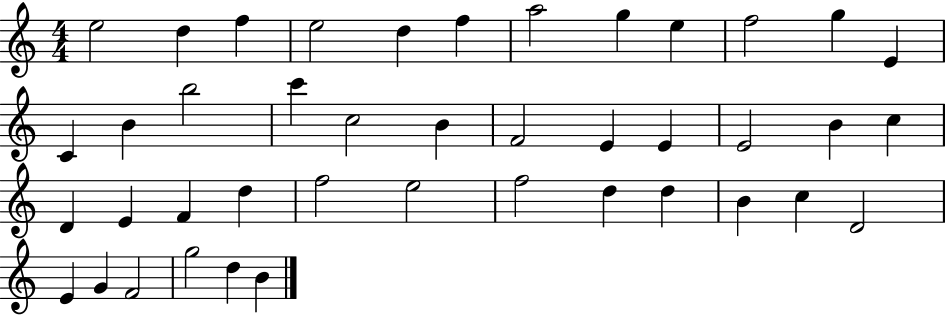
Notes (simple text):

E5/h D5/q F5/q E5/h D5/q F5/q A5/h G5/q E5/q F5/h G5/q E4/q C4/q B4/q B5/h C6/q C5/h B4/q F4/h E4/q E4/q E4/h B4/q C5/q D4/q E4/q F4/q D5/q F5/h E5/h F5/h D5/q D5/q B4/q C5/q D4/h E4/q G4/q F4/h G5/h D5/q B4/q